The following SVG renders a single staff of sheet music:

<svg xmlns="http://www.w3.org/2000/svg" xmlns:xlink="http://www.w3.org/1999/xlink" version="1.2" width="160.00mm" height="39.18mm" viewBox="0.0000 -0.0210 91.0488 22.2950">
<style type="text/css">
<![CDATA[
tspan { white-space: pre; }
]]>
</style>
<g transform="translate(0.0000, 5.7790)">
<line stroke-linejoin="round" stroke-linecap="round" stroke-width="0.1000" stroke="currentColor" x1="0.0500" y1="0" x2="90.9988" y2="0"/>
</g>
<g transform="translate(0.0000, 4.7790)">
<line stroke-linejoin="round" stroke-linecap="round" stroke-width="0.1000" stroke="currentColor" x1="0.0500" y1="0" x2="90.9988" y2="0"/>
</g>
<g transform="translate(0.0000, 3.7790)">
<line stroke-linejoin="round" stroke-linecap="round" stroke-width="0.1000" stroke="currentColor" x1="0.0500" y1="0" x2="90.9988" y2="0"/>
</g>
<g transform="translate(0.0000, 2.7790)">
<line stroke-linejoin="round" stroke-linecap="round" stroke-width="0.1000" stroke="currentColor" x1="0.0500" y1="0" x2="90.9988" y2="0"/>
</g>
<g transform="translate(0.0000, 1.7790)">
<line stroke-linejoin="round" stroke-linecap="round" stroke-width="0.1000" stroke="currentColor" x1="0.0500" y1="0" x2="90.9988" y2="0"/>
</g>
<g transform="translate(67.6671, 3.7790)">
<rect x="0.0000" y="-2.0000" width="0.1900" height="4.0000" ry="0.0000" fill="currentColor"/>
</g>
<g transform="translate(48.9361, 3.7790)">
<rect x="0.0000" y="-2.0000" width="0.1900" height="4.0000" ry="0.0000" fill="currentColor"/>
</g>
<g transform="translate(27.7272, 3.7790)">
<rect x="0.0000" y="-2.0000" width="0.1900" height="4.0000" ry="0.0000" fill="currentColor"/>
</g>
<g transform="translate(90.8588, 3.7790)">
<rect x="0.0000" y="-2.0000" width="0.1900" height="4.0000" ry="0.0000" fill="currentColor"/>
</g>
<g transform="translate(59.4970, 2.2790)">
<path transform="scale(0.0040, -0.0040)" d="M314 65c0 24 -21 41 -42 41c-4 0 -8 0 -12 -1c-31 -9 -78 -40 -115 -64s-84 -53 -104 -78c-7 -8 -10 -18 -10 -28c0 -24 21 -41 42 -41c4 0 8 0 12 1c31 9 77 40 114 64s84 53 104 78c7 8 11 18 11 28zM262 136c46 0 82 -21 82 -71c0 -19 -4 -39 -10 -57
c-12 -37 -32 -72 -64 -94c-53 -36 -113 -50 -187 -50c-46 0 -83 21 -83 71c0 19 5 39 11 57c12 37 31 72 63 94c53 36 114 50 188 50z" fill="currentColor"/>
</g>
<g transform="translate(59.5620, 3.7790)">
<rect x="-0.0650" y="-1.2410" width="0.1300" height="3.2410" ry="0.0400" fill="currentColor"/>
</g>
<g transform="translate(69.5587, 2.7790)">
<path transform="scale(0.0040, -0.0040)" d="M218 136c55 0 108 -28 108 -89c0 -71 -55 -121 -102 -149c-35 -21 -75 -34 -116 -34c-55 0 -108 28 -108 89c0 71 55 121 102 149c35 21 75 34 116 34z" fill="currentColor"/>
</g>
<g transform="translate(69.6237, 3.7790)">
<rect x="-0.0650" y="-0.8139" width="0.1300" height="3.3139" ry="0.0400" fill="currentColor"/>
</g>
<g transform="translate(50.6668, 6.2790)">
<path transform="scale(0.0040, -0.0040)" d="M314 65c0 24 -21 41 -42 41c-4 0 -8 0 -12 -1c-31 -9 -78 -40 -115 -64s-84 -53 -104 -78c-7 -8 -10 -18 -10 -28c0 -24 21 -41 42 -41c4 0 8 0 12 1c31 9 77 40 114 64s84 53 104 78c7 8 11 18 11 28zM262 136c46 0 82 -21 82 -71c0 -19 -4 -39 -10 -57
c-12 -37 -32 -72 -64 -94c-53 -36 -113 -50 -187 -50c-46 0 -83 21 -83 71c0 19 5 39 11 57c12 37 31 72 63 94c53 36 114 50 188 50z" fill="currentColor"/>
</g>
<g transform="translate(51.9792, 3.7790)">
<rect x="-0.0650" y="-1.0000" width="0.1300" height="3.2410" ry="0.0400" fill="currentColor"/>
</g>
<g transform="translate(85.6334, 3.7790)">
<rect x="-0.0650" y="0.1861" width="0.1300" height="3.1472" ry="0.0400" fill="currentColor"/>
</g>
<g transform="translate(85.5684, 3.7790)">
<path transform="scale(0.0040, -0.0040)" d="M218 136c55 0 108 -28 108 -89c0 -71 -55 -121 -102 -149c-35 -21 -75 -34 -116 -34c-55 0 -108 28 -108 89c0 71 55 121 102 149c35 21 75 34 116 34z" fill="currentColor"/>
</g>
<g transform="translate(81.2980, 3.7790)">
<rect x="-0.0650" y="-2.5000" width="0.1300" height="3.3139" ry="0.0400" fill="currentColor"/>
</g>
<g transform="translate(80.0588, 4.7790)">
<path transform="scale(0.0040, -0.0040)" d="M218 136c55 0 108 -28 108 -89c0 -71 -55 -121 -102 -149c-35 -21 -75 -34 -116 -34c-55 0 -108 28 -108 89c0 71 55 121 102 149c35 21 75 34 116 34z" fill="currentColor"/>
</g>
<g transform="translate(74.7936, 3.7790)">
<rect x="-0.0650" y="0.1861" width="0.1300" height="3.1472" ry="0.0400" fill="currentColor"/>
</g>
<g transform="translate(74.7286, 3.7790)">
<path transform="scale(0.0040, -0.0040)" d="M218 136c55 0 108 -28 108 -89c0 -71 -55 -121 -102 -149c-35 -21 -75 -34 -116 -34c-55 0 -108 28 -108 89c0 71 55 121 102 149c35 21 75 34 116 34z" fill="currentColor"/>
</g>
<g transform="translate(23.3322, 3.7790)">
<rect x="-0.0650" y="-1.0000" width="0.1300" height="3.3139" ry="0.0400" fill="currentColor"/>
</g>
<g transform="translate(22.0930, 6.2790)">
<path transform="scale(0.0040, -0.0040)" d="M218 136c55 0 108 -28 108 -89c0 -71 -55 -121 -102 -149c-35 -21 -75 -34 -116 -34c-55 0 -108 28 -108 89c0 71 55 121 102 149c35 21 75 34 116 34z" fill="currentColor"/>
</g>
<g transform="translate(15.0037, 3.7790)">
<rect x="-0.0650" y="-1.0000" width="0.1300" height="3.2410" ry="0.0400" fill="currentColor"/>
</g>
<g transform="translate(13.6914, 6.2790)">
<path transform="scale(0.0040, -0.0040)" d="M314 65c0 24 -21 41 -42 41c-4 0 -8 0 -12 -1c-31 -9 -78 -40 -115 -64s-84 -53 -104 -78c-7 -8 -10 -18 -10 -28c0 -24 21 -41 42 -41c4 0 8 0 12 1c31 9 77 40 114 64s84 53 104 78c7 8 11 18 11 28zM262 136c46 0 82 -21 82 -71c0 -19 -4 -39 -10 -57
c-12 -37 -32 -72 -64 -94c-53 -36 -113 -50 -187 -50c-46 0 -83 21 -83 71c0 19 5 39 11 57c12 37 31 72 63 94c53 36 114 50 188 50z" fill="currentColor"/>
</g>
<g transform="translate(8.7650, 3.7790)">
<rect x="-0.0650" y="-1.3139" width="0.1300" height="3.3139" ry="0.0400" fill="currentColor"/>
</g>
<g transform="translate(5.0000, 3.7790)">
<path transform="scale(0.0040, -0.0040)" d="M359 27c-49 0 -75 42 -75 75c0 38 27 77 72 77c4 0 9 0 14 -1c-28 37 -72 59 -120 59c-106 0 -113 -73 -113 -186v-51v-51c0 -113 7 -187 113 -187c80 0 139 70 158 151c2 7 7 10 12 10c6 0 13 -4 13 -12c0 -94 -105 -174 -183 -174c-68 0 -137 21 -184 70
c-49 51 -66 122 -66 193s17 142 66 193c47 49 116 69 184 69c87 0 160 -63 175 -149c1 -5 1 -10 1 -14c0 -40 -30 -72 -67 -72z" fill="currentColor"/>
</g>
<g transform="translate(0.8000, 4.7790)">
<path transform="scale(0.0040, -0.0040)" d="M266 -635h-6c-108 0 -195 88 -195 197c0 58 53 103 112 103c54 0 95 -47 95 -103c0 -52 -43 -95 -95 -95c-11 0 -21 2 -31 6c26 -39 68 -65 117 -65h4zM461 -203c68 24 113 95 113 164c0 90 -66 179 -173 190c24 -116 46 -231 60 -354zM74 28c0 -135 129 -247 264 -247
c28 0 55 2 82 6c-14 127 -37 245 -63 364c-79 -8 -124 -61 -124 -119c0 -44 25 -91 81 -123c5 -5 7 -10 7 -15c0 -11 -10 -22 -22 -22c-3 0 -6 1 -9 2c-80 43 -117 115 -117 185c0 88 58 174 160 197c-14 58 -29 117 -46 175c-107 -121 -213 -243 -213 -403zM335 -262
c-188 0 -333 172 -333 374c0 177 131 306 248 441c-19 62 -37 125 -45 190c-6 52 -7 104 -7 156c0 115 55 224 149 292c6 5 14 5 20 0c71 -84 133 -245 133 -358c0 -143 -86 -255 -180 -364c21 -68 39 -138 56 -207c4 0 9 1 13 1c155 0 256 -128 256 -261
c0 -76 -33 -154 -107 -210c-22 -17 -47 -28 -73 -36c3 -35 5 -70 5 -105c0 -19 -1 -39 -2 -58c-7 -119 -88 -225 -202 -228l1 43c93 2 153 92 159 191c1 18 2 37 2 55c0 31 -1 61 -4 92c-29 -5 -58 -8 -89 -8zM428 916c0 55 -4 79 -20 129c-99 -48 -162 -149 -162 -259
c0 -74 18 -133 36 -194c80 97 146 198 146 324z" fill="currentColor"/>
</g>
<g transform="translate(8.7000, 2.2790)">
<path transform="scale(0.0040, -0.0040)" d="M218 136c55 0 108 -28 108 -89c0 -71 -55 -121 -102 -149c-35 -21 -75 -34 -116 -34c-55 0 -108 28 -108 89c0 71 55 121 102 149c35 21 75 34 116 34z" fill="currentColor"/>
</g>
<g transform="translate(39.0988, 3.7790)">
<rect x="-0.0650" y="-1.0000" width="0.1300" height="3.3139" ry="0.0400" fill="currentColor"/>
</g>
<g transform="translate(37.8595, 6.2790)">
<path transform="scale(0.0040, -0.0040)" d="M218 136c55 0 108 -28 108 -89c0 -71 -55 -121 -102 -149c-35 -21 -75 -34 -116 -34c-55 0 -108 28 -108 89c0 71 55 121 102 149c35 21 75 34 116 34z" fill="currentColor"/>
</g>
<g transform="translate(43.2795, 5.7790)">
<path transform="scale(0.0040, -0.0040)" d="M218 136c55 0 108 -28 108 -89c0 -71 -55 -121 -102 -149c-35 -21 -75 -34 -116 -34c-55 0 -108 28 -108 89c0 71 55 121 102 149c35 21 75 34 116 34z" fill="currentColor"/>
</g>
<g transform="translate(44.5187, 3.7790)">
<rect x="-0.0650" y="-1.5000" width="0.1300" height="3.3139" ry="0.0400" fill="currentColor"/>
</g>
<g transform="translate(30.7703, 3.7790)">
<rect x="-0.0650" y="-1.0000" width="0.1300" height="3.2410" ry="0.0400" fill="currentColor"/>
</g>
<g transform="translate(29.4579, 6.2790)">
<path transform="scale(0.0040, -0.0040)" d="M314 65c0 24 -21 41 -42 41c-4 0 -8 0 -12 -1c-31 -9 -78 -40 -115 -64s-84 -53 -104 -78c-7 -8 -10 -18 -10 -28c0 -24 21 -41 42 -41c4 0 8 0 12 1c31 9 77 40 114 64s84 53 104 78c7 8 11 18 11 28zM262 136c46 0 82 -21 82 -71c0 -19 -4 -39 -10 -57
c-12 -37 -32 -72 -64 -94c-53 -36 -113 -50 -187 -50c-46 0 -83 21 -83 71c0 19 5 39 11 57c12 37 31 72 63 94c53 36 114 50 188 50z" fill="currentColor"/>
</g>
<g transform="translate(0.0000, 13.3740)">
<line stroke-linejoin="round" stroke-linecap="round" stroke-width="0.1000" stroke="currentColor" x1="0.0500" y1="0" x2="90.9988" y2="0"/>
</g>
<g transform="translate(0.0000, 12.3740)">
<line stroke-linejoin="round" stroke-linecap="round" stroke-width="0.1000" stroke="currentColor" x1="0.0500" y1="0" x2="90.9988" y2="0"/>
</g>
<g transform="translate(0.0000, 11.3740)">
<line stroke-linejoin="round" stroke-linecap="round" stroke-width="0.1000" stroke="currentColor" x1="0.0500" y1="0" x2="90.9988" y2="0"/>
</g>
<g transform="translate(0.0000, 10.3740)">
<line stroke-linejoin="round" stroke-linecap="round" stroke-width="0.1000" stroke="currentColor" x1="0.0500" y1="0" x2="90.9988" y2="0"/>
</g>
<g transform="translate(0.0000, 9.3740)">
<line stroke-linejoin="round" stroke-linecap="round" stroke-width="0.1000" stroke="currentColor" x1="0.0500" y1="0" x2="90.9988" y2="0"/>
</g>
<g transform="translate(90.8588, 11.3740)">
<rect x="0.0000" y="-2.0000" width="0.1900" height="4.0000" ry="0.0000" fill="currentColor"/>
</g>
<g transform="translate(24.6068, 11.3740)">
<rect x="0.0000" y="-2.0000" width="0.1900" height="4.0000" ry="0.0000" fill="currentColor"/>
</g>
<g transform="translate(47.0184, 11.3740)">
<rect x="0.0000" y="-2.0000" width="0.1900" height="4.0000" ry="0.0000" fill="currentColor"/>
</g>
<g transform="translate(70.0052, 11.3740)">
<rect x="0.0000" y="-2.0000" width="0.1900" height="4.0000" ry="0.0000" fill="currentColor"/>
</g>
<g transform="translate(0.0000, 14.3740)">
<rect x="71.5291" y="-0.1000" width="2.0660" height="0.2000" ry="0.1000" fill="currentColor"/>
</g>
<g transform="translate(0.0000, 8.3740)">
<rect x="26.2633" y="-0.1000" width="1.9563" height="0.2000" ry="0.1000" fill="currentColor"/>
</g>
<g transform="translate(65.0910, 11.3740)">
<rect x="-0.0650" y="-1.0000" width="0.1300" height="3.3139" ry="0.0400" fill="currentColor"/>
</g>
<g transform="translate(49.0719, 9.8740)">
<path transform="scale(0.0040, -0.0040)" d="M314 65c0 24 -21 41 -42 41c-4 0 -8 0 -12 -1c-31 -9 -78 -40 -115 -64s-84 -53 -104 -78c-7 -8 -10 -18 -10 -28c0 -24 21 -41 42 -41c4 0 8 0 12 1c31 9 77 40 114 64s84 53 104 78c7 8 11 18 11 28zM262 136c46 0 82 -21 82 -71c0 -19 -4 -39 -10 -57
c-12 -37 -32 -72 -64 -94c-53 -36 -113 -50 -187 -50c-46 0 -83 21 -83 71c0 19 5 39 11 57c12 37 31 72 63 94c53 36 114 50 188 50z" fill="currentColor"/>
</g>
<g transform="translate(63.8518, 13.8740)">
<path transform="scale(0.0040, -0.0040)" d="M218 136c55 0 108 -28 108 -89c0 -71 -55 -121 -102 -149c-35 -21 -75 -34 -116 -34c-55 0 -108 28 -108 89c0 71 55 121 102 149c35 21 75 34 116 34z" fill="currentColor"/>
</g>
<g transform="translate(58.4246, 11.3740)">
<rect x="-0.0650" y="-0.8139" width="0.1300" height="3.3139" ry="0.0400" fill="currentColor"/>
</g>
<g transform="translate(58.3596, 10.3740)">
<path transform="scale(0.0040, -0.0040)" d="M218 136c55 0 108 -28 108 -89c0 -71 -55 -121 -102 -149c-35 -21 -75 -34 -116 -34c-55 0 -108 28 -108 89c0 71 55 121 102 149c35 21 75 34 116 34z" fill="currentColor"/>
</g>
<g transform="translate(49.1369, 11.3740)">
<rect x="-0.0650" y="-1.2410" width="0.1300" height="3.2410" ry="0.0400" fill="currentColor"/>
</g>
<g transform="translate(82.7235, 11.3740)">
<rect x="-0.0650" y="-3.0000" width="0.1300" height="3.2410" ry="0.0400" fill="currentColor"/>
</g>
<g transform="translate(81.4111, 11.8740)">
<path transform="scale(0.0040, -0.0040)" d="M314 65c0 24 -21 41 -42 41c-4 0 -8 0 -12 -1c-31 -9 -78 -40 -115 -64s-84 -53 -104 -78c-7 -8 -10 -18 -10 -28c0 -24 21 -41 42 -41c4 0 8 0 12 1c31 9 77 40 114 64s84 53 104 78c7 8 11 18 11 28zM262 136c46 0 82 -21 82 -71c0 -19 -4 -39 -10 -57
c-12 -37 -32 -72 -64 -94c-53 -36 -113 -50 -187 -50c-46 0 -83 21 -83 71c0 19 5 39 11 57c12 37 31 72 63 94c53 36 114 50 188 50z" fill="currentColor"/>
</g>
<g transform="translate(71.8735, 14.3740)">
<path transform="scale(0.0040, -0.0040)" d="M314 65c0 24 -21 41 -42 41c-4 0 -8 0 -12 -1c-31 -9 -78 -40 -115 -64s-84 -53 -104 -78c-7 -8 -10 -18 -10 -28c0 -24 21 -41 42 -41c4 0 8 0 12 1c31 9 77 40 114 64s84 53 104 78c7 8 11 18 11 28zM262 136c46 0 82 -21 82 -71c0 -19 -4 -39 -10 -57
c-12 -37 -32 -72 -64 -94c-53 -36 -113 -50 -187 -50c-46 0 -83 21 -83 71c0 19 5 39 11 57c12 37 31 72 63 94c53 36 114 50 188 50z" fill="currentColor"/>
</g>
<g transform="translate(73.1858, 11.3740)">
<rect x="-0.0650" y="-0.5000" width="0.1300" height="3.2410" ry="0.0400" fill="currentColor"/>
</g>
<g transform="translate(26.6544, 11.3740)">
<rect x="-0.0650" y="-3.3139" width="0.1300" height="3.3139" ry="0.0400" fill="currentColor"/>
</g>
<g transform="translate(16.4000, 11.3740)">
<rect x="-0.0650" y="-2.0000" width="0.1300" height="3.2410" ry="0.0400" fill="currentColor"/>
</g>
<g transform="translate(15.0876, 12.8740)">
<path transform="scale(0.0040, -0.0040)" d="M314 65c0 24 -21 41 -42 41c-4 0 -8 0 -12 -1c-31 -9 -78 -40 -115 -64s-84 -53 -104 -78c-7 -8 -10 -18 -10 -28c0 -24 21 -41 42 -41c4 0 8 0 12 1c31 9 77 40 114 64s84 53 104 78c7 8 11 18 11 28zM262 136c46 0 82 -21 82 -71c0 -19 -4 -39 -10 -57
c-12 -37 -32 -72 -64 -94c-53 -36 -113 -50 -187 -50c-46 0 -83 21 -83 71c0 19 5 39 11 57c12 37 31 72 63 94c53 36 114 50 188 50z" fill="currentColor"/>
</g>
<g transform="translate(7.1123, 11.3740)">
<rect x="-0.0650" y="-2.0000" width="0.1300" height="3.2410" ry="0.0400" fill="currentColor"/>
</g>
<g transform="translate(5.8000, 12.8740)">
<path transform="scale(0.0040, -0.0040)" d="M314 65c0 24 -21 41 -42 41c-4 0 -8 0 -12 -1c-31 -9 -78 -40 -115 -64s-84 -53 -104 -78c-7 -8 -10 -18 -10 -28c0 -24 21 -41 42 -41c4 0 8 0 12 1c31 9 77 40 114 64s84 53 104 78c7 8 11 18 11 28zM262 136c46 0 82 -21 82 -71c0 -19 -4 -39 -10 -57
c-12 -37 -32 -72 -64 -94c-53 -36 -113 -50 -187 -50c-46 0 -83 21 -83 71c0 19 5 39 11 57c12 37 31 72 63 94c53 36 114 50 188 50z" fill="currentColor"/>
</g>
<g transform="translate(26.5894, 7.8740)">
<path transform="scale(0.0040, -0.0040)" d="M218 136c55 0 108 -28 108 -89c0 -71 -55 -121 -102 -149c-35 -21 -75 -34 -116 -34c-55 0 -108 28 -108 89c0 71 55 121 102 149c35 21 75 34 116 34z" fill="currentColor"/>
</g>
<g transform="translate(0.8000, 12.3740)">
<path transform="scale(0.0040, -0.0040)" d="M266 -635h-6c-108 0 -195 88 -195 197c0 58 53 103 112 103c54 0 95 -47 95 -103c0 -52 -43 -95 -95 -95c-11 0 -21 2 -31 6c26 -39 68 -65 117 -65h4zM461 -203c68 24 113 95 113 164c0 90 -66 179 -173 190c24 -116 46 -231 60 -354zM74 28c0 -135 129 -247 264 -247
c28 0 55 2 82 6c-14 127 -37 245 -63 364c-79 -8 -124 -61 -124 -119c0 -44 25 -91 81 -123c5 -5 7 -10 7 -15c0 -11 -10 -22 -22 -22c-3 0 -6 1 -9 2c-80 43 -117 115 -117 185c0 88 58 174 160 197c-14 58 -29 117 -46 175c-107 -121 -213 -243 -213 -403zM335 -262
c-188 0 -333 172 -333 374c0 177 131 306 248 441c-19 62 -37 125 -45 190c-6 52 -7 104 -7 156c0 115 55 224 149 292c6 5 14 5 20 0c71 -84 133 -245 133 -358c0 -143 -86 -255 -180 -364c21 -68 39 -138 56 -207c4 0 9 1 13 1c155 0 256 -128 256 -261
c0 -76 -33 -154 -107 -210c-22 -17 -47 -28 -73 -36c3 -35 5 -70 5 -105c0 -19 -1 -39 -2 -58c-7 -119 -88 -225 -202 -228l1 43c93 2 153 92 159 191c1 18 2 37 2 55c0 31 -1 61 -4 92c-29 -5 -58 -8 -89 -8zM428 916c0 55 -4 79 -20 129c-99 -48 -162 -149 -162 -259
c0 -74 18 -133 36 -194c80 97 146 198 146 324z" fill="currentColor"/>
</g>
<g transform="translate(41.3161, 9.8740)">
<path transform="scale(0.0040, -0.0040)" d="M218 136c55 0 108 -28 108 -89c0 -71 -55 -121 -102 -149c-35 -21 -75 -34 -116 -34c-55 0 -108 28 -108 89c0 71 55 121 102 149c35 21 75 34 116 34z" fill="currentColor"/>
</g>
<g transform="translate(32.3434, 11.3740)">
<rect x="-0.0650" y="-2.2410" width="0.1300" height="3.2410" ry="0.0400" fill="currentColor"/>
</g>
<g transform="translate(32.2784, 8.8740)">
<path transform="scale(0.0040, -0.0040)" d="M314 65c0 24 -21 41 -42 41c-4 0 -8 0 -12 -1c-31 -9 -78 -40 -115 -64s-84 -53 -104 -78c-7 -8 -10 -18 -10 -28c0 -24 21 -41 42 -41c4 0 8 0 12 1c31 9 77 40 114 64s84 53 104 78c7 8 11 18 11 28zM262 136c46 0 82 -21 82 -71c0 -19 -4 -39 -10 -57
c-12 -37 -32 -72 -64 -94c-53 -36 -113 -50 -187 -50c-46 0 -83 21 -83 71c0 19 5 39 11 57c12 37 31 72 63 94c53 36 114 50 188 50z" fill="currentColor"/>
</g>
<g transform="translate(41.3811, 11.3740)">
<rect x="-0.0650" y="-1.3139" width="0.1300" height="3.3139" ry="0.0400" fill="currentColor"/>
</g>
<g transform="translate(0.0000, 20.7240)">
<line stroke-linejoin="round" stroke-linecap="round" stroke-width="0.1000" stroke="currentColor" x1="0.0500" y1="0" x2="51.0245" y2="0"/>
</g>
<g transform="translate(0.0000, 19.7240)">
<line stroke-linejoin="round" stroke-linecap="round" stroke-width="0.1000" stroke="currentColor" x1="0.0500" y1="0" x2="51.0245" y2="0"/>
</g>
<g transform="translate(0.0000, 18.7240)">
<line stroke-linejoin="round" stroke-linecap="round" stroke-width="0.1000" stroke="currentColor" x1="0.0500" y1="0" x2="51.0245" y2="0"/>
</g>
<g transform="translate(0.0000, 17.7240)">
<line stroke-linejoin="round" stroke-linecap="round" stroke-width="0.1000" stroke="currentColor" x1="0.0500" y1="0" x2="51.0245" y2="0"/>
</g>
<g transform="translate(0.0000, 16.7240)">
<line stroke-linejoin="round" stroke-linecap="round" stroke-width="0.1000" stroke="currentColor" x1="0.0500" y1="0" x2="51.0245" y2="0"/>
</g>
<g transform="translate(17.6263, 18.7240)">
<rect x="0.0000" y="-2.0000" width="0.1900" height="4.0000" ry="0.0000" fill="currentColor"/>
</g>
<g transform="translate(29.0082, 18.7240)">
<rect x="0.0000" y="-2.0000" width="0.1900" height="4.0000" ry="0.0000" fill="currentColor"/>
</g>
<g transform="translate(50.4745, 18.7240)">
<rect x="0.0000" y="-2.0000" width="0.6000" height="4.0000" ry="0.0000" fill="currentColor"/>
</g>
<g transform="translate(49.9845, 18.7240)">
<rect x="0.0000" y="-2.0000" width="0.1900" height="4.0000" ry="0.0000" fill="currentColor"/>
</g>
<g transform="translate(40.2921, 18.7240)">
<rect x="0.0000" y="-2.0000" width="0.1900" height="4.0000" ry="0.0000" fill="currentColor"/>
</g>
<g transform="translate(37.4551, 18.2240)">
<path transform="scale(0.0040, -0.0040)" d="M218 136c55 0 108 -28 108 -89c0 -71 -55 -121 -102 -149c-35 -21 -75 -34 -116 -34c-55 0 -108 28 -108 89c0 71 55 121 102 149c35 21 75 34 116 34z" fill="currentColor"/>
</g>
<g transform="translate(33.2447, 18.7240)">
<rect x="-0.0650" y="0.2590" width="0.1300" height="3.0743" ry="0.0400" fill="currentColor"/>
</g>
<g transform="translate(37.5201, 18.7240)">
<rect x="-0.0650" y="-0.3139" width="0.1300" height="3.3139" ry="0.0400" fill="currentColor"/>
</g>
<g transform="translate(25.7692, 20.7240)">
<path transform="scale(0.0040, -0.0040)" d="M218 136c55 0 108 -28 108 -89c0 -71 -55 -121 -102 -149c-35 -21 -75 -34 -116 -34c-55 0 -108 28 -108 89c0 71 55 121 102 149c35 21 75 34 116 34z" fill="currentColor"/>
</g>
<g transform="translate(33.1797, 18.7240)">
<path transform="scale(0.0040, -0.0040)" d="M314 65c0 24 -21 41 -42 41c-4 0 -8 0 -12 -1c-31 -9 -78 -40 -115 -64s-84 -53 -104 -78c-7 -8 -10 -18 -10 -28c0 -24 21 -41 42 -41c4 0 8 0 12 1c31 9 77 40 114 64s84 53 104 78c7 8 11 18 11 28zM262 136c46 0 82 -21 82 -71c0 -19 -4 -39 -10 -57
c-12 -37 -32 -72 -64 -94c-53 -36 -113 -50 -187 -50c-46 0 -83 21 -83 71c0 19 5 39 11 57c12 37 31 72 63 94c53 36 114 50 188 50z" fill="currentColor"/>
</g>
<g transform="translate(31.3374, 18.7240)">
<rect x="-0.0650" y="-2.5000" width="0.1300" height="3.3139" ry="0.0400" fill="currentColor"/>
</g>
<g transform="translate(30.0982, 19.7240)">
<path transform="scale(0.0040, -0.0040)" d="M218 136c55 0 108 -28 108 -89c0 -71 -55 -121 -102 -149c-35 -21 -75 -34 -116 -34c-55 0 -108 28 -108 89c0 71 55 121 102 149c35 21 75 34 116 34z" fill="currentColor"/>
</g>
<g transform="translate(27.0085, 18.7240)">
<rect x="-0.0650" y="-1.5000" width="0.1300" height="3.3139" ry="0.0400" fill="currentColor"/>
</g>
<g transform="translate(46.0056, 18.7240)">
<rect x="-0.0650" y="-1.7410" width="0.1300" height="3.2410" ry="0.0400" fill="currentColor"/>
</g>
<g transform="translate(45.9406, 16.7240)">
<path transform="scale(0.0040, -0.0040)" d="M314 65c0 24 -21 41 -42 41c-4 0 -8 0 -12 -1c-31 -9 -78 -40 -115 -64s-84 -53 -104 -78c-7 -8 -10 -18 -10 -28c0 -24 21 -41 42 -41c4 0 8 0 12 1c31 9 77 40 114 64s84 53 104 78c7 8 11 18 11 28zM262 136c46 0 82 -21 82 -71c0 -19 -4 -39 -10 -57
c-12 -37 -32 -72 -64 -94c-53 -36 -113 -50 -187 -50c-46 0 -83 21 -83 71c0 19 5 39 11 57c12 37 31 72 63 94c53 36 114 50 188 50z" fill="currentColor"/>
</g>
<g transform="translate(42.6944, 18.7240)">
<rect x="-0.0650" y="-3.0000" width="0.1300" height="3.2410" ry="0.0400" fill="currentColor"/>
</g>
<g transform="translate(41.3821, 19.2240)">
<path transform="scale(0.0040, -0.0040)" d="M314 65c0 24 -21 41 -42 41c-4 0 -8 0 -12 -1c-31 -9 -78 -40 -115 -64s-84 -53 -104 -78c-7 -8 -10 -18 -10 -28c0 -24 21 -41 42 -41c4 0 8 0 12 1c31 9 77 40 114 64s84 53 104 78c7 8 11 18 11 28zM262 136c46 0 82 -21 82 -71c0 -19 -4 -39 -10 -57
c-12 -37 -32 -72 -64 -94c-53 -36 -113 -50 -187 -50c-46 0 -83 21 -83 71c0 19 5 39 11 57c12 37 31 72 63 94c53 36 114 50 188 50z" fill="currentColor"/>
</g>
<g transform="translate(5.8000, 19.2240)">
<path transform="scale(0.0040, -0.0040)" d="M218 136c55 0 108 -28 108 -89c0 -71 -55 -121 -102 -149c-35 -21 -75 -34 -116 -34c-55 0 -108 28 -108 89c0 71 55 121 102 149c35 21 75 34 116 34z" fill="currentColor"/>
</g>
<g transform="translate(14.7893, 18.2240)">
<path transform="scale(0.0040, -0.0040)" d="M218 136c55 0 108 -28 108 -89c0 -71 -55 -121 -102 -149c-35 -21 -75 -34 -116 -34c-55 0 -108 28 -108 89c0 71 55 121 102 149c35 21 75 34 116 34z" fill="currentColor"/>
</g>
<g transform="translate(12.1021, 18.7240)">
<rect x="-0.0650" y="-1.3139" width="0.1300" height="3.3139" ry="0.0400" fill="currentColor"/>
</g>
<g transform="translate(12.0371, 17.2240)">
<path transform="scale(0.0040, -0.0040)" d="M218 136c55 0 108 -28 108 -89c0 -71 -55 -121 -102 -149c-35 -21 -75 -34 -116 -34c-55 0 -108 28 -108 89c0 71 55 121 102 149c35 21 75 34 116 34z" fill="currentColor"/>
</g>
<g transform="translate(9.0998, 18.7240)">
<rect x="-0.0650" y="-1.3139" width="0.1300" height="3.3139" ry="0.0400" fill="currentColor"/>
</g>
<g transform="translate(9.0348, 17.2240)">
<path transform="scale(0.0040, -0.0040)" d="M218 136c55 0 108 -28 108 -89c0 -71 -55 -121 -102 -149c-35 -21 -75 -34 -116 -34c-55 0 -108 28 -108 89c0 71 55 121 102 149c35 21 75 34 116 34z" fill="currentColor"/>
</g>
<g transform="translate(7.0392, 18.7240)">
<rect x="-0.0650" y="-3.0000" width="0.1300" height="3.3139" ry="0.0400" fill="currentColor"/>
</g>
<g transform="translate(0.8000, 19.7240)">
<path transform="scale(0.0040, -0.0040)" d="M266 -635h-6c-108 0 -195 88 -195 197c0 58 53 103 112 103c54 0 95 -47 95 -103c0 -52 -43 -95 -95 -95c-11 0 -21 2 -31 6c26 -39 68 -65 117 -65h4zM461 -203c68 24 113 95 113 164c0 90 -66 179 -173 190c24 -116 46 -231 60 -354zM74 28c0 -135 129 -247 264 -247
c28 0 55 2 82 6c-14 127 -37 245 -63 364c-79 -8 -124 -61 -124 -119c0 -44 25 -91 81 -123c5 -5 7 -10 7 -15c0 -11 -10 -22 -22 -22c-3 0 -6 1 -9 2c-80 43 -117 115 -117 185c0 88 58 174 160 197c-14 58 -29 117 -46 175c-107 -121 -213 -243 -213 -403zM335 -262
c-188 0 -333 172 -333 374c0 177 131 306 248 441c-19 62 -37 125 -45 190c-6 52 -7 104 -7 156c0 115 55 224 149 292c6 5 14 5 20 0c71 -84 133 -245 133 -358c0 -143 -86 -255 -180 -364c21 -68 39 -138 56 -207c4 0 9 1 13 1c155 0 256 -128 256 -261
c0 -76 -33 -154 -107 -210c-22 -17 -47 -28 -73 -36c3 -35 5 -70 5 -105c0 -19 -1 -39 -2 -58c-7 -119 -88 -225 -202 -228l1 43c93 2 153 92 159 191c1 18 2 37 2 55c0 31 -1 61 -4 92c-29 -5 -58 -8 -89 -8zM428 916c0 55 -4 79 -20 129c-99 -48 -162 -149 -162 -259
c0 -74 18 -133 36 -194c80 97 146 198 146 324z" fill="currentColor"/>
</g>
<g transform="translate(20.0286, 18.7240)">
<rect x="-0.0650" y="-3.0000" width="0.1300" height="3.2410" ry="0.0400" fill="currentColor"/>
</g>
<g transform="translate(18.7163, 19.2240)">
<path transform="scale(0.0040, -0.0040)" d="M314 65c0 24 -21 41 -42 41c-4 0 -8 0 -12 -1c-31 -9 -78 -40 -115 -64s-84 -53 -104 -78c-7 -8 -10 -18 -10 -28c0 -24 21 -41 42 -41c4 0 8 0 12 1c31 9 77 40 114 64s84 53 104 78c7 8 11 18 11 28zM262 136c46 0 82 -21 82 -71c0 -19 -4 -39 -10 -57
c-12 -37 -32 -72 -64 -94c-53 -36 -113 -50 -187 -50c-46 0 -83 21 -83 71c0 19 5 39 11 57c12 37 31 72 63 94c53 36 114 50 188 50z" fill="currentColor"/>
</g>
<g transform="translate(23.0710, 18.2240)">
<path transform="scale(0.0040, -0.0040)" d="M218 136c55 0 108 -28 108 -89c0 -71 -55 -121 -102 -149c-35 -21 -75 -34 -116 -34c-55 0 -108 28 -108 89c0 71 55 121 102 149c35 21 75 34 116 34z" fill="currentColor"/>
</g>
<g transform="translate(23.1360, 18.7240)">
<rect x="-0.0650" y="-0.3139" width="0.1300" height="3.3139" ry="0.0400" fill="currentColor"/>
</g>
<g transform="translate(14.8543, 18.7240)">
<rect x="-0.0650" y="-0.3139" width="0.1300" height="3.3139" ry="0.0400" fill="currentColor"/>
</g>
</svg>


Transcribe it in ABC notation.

X:1
T:
M:C
L:1/8
K:C
e2 D4 D2 | D4 D2 E2 | D4 e4 | d2 B2 G2 B2 |
F4 F4 | b2 g4 e2 | e4 d2 D2 | C4 A4 |
A2 e2 e2 c2 | A4 c2 E2 | G2 B4 c2 | A4 f4 |]